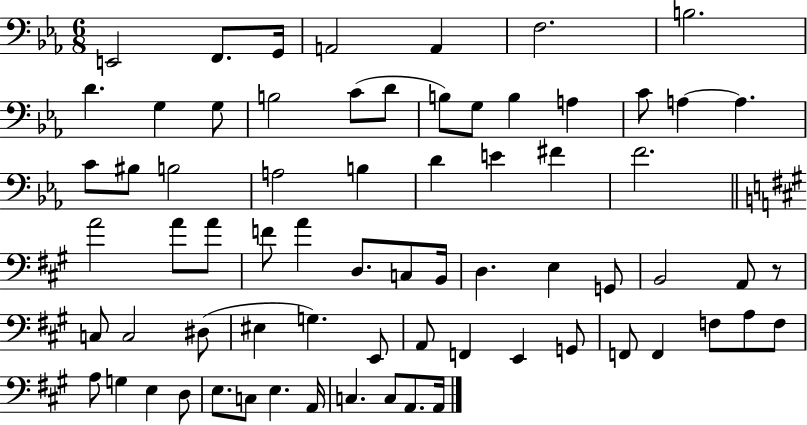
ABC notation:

X:1
T:
M:6/8
L:1/8
K:Eb clef=bass
=E,,4 F,,3/2 G,,/2 | =A,,4 =A,,2 | F,6 | =B,6 |
D3 G,2 G, | =B,4 (C D | =B,) G, =B,2 =A,2 | C =A,2- =A,3 |
C ^B, =B,4 | =A,4 =B,2 | D2 =E2 ^F2 | F6 ||
K:A clef=bass
A4 A A | =F A2 D,3/2 =C, B,,/2 | D,3 E,2 =G,, | B,,4 A,, z |
=C, =C,4 (^D, | ^E,2 =G,3) =E,, | A,, =F,,2 E,,2 =G,, | =F,, =F,,2 =F, A, =F, |
A, =G,2 E,2 D, | E,3/2 =C, E,3 A,,/2 | =C,3 =C, A,,3/2 A,,/2 |]